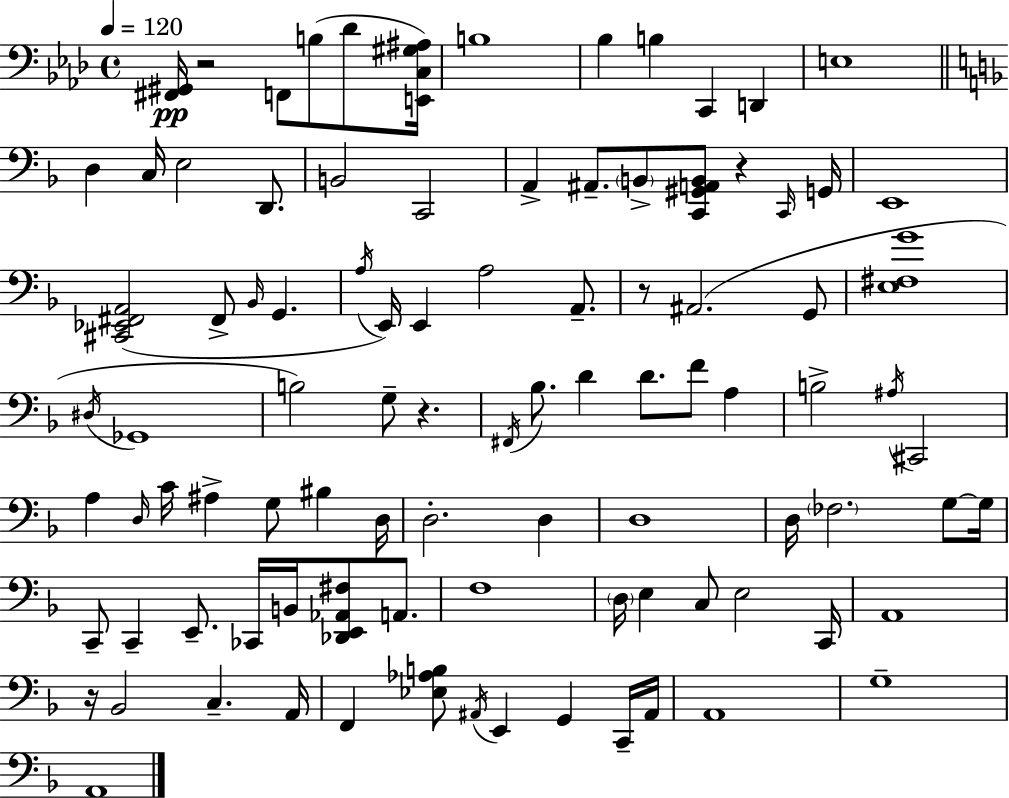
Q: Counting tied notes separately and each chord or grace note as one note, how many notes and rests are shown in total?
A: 95